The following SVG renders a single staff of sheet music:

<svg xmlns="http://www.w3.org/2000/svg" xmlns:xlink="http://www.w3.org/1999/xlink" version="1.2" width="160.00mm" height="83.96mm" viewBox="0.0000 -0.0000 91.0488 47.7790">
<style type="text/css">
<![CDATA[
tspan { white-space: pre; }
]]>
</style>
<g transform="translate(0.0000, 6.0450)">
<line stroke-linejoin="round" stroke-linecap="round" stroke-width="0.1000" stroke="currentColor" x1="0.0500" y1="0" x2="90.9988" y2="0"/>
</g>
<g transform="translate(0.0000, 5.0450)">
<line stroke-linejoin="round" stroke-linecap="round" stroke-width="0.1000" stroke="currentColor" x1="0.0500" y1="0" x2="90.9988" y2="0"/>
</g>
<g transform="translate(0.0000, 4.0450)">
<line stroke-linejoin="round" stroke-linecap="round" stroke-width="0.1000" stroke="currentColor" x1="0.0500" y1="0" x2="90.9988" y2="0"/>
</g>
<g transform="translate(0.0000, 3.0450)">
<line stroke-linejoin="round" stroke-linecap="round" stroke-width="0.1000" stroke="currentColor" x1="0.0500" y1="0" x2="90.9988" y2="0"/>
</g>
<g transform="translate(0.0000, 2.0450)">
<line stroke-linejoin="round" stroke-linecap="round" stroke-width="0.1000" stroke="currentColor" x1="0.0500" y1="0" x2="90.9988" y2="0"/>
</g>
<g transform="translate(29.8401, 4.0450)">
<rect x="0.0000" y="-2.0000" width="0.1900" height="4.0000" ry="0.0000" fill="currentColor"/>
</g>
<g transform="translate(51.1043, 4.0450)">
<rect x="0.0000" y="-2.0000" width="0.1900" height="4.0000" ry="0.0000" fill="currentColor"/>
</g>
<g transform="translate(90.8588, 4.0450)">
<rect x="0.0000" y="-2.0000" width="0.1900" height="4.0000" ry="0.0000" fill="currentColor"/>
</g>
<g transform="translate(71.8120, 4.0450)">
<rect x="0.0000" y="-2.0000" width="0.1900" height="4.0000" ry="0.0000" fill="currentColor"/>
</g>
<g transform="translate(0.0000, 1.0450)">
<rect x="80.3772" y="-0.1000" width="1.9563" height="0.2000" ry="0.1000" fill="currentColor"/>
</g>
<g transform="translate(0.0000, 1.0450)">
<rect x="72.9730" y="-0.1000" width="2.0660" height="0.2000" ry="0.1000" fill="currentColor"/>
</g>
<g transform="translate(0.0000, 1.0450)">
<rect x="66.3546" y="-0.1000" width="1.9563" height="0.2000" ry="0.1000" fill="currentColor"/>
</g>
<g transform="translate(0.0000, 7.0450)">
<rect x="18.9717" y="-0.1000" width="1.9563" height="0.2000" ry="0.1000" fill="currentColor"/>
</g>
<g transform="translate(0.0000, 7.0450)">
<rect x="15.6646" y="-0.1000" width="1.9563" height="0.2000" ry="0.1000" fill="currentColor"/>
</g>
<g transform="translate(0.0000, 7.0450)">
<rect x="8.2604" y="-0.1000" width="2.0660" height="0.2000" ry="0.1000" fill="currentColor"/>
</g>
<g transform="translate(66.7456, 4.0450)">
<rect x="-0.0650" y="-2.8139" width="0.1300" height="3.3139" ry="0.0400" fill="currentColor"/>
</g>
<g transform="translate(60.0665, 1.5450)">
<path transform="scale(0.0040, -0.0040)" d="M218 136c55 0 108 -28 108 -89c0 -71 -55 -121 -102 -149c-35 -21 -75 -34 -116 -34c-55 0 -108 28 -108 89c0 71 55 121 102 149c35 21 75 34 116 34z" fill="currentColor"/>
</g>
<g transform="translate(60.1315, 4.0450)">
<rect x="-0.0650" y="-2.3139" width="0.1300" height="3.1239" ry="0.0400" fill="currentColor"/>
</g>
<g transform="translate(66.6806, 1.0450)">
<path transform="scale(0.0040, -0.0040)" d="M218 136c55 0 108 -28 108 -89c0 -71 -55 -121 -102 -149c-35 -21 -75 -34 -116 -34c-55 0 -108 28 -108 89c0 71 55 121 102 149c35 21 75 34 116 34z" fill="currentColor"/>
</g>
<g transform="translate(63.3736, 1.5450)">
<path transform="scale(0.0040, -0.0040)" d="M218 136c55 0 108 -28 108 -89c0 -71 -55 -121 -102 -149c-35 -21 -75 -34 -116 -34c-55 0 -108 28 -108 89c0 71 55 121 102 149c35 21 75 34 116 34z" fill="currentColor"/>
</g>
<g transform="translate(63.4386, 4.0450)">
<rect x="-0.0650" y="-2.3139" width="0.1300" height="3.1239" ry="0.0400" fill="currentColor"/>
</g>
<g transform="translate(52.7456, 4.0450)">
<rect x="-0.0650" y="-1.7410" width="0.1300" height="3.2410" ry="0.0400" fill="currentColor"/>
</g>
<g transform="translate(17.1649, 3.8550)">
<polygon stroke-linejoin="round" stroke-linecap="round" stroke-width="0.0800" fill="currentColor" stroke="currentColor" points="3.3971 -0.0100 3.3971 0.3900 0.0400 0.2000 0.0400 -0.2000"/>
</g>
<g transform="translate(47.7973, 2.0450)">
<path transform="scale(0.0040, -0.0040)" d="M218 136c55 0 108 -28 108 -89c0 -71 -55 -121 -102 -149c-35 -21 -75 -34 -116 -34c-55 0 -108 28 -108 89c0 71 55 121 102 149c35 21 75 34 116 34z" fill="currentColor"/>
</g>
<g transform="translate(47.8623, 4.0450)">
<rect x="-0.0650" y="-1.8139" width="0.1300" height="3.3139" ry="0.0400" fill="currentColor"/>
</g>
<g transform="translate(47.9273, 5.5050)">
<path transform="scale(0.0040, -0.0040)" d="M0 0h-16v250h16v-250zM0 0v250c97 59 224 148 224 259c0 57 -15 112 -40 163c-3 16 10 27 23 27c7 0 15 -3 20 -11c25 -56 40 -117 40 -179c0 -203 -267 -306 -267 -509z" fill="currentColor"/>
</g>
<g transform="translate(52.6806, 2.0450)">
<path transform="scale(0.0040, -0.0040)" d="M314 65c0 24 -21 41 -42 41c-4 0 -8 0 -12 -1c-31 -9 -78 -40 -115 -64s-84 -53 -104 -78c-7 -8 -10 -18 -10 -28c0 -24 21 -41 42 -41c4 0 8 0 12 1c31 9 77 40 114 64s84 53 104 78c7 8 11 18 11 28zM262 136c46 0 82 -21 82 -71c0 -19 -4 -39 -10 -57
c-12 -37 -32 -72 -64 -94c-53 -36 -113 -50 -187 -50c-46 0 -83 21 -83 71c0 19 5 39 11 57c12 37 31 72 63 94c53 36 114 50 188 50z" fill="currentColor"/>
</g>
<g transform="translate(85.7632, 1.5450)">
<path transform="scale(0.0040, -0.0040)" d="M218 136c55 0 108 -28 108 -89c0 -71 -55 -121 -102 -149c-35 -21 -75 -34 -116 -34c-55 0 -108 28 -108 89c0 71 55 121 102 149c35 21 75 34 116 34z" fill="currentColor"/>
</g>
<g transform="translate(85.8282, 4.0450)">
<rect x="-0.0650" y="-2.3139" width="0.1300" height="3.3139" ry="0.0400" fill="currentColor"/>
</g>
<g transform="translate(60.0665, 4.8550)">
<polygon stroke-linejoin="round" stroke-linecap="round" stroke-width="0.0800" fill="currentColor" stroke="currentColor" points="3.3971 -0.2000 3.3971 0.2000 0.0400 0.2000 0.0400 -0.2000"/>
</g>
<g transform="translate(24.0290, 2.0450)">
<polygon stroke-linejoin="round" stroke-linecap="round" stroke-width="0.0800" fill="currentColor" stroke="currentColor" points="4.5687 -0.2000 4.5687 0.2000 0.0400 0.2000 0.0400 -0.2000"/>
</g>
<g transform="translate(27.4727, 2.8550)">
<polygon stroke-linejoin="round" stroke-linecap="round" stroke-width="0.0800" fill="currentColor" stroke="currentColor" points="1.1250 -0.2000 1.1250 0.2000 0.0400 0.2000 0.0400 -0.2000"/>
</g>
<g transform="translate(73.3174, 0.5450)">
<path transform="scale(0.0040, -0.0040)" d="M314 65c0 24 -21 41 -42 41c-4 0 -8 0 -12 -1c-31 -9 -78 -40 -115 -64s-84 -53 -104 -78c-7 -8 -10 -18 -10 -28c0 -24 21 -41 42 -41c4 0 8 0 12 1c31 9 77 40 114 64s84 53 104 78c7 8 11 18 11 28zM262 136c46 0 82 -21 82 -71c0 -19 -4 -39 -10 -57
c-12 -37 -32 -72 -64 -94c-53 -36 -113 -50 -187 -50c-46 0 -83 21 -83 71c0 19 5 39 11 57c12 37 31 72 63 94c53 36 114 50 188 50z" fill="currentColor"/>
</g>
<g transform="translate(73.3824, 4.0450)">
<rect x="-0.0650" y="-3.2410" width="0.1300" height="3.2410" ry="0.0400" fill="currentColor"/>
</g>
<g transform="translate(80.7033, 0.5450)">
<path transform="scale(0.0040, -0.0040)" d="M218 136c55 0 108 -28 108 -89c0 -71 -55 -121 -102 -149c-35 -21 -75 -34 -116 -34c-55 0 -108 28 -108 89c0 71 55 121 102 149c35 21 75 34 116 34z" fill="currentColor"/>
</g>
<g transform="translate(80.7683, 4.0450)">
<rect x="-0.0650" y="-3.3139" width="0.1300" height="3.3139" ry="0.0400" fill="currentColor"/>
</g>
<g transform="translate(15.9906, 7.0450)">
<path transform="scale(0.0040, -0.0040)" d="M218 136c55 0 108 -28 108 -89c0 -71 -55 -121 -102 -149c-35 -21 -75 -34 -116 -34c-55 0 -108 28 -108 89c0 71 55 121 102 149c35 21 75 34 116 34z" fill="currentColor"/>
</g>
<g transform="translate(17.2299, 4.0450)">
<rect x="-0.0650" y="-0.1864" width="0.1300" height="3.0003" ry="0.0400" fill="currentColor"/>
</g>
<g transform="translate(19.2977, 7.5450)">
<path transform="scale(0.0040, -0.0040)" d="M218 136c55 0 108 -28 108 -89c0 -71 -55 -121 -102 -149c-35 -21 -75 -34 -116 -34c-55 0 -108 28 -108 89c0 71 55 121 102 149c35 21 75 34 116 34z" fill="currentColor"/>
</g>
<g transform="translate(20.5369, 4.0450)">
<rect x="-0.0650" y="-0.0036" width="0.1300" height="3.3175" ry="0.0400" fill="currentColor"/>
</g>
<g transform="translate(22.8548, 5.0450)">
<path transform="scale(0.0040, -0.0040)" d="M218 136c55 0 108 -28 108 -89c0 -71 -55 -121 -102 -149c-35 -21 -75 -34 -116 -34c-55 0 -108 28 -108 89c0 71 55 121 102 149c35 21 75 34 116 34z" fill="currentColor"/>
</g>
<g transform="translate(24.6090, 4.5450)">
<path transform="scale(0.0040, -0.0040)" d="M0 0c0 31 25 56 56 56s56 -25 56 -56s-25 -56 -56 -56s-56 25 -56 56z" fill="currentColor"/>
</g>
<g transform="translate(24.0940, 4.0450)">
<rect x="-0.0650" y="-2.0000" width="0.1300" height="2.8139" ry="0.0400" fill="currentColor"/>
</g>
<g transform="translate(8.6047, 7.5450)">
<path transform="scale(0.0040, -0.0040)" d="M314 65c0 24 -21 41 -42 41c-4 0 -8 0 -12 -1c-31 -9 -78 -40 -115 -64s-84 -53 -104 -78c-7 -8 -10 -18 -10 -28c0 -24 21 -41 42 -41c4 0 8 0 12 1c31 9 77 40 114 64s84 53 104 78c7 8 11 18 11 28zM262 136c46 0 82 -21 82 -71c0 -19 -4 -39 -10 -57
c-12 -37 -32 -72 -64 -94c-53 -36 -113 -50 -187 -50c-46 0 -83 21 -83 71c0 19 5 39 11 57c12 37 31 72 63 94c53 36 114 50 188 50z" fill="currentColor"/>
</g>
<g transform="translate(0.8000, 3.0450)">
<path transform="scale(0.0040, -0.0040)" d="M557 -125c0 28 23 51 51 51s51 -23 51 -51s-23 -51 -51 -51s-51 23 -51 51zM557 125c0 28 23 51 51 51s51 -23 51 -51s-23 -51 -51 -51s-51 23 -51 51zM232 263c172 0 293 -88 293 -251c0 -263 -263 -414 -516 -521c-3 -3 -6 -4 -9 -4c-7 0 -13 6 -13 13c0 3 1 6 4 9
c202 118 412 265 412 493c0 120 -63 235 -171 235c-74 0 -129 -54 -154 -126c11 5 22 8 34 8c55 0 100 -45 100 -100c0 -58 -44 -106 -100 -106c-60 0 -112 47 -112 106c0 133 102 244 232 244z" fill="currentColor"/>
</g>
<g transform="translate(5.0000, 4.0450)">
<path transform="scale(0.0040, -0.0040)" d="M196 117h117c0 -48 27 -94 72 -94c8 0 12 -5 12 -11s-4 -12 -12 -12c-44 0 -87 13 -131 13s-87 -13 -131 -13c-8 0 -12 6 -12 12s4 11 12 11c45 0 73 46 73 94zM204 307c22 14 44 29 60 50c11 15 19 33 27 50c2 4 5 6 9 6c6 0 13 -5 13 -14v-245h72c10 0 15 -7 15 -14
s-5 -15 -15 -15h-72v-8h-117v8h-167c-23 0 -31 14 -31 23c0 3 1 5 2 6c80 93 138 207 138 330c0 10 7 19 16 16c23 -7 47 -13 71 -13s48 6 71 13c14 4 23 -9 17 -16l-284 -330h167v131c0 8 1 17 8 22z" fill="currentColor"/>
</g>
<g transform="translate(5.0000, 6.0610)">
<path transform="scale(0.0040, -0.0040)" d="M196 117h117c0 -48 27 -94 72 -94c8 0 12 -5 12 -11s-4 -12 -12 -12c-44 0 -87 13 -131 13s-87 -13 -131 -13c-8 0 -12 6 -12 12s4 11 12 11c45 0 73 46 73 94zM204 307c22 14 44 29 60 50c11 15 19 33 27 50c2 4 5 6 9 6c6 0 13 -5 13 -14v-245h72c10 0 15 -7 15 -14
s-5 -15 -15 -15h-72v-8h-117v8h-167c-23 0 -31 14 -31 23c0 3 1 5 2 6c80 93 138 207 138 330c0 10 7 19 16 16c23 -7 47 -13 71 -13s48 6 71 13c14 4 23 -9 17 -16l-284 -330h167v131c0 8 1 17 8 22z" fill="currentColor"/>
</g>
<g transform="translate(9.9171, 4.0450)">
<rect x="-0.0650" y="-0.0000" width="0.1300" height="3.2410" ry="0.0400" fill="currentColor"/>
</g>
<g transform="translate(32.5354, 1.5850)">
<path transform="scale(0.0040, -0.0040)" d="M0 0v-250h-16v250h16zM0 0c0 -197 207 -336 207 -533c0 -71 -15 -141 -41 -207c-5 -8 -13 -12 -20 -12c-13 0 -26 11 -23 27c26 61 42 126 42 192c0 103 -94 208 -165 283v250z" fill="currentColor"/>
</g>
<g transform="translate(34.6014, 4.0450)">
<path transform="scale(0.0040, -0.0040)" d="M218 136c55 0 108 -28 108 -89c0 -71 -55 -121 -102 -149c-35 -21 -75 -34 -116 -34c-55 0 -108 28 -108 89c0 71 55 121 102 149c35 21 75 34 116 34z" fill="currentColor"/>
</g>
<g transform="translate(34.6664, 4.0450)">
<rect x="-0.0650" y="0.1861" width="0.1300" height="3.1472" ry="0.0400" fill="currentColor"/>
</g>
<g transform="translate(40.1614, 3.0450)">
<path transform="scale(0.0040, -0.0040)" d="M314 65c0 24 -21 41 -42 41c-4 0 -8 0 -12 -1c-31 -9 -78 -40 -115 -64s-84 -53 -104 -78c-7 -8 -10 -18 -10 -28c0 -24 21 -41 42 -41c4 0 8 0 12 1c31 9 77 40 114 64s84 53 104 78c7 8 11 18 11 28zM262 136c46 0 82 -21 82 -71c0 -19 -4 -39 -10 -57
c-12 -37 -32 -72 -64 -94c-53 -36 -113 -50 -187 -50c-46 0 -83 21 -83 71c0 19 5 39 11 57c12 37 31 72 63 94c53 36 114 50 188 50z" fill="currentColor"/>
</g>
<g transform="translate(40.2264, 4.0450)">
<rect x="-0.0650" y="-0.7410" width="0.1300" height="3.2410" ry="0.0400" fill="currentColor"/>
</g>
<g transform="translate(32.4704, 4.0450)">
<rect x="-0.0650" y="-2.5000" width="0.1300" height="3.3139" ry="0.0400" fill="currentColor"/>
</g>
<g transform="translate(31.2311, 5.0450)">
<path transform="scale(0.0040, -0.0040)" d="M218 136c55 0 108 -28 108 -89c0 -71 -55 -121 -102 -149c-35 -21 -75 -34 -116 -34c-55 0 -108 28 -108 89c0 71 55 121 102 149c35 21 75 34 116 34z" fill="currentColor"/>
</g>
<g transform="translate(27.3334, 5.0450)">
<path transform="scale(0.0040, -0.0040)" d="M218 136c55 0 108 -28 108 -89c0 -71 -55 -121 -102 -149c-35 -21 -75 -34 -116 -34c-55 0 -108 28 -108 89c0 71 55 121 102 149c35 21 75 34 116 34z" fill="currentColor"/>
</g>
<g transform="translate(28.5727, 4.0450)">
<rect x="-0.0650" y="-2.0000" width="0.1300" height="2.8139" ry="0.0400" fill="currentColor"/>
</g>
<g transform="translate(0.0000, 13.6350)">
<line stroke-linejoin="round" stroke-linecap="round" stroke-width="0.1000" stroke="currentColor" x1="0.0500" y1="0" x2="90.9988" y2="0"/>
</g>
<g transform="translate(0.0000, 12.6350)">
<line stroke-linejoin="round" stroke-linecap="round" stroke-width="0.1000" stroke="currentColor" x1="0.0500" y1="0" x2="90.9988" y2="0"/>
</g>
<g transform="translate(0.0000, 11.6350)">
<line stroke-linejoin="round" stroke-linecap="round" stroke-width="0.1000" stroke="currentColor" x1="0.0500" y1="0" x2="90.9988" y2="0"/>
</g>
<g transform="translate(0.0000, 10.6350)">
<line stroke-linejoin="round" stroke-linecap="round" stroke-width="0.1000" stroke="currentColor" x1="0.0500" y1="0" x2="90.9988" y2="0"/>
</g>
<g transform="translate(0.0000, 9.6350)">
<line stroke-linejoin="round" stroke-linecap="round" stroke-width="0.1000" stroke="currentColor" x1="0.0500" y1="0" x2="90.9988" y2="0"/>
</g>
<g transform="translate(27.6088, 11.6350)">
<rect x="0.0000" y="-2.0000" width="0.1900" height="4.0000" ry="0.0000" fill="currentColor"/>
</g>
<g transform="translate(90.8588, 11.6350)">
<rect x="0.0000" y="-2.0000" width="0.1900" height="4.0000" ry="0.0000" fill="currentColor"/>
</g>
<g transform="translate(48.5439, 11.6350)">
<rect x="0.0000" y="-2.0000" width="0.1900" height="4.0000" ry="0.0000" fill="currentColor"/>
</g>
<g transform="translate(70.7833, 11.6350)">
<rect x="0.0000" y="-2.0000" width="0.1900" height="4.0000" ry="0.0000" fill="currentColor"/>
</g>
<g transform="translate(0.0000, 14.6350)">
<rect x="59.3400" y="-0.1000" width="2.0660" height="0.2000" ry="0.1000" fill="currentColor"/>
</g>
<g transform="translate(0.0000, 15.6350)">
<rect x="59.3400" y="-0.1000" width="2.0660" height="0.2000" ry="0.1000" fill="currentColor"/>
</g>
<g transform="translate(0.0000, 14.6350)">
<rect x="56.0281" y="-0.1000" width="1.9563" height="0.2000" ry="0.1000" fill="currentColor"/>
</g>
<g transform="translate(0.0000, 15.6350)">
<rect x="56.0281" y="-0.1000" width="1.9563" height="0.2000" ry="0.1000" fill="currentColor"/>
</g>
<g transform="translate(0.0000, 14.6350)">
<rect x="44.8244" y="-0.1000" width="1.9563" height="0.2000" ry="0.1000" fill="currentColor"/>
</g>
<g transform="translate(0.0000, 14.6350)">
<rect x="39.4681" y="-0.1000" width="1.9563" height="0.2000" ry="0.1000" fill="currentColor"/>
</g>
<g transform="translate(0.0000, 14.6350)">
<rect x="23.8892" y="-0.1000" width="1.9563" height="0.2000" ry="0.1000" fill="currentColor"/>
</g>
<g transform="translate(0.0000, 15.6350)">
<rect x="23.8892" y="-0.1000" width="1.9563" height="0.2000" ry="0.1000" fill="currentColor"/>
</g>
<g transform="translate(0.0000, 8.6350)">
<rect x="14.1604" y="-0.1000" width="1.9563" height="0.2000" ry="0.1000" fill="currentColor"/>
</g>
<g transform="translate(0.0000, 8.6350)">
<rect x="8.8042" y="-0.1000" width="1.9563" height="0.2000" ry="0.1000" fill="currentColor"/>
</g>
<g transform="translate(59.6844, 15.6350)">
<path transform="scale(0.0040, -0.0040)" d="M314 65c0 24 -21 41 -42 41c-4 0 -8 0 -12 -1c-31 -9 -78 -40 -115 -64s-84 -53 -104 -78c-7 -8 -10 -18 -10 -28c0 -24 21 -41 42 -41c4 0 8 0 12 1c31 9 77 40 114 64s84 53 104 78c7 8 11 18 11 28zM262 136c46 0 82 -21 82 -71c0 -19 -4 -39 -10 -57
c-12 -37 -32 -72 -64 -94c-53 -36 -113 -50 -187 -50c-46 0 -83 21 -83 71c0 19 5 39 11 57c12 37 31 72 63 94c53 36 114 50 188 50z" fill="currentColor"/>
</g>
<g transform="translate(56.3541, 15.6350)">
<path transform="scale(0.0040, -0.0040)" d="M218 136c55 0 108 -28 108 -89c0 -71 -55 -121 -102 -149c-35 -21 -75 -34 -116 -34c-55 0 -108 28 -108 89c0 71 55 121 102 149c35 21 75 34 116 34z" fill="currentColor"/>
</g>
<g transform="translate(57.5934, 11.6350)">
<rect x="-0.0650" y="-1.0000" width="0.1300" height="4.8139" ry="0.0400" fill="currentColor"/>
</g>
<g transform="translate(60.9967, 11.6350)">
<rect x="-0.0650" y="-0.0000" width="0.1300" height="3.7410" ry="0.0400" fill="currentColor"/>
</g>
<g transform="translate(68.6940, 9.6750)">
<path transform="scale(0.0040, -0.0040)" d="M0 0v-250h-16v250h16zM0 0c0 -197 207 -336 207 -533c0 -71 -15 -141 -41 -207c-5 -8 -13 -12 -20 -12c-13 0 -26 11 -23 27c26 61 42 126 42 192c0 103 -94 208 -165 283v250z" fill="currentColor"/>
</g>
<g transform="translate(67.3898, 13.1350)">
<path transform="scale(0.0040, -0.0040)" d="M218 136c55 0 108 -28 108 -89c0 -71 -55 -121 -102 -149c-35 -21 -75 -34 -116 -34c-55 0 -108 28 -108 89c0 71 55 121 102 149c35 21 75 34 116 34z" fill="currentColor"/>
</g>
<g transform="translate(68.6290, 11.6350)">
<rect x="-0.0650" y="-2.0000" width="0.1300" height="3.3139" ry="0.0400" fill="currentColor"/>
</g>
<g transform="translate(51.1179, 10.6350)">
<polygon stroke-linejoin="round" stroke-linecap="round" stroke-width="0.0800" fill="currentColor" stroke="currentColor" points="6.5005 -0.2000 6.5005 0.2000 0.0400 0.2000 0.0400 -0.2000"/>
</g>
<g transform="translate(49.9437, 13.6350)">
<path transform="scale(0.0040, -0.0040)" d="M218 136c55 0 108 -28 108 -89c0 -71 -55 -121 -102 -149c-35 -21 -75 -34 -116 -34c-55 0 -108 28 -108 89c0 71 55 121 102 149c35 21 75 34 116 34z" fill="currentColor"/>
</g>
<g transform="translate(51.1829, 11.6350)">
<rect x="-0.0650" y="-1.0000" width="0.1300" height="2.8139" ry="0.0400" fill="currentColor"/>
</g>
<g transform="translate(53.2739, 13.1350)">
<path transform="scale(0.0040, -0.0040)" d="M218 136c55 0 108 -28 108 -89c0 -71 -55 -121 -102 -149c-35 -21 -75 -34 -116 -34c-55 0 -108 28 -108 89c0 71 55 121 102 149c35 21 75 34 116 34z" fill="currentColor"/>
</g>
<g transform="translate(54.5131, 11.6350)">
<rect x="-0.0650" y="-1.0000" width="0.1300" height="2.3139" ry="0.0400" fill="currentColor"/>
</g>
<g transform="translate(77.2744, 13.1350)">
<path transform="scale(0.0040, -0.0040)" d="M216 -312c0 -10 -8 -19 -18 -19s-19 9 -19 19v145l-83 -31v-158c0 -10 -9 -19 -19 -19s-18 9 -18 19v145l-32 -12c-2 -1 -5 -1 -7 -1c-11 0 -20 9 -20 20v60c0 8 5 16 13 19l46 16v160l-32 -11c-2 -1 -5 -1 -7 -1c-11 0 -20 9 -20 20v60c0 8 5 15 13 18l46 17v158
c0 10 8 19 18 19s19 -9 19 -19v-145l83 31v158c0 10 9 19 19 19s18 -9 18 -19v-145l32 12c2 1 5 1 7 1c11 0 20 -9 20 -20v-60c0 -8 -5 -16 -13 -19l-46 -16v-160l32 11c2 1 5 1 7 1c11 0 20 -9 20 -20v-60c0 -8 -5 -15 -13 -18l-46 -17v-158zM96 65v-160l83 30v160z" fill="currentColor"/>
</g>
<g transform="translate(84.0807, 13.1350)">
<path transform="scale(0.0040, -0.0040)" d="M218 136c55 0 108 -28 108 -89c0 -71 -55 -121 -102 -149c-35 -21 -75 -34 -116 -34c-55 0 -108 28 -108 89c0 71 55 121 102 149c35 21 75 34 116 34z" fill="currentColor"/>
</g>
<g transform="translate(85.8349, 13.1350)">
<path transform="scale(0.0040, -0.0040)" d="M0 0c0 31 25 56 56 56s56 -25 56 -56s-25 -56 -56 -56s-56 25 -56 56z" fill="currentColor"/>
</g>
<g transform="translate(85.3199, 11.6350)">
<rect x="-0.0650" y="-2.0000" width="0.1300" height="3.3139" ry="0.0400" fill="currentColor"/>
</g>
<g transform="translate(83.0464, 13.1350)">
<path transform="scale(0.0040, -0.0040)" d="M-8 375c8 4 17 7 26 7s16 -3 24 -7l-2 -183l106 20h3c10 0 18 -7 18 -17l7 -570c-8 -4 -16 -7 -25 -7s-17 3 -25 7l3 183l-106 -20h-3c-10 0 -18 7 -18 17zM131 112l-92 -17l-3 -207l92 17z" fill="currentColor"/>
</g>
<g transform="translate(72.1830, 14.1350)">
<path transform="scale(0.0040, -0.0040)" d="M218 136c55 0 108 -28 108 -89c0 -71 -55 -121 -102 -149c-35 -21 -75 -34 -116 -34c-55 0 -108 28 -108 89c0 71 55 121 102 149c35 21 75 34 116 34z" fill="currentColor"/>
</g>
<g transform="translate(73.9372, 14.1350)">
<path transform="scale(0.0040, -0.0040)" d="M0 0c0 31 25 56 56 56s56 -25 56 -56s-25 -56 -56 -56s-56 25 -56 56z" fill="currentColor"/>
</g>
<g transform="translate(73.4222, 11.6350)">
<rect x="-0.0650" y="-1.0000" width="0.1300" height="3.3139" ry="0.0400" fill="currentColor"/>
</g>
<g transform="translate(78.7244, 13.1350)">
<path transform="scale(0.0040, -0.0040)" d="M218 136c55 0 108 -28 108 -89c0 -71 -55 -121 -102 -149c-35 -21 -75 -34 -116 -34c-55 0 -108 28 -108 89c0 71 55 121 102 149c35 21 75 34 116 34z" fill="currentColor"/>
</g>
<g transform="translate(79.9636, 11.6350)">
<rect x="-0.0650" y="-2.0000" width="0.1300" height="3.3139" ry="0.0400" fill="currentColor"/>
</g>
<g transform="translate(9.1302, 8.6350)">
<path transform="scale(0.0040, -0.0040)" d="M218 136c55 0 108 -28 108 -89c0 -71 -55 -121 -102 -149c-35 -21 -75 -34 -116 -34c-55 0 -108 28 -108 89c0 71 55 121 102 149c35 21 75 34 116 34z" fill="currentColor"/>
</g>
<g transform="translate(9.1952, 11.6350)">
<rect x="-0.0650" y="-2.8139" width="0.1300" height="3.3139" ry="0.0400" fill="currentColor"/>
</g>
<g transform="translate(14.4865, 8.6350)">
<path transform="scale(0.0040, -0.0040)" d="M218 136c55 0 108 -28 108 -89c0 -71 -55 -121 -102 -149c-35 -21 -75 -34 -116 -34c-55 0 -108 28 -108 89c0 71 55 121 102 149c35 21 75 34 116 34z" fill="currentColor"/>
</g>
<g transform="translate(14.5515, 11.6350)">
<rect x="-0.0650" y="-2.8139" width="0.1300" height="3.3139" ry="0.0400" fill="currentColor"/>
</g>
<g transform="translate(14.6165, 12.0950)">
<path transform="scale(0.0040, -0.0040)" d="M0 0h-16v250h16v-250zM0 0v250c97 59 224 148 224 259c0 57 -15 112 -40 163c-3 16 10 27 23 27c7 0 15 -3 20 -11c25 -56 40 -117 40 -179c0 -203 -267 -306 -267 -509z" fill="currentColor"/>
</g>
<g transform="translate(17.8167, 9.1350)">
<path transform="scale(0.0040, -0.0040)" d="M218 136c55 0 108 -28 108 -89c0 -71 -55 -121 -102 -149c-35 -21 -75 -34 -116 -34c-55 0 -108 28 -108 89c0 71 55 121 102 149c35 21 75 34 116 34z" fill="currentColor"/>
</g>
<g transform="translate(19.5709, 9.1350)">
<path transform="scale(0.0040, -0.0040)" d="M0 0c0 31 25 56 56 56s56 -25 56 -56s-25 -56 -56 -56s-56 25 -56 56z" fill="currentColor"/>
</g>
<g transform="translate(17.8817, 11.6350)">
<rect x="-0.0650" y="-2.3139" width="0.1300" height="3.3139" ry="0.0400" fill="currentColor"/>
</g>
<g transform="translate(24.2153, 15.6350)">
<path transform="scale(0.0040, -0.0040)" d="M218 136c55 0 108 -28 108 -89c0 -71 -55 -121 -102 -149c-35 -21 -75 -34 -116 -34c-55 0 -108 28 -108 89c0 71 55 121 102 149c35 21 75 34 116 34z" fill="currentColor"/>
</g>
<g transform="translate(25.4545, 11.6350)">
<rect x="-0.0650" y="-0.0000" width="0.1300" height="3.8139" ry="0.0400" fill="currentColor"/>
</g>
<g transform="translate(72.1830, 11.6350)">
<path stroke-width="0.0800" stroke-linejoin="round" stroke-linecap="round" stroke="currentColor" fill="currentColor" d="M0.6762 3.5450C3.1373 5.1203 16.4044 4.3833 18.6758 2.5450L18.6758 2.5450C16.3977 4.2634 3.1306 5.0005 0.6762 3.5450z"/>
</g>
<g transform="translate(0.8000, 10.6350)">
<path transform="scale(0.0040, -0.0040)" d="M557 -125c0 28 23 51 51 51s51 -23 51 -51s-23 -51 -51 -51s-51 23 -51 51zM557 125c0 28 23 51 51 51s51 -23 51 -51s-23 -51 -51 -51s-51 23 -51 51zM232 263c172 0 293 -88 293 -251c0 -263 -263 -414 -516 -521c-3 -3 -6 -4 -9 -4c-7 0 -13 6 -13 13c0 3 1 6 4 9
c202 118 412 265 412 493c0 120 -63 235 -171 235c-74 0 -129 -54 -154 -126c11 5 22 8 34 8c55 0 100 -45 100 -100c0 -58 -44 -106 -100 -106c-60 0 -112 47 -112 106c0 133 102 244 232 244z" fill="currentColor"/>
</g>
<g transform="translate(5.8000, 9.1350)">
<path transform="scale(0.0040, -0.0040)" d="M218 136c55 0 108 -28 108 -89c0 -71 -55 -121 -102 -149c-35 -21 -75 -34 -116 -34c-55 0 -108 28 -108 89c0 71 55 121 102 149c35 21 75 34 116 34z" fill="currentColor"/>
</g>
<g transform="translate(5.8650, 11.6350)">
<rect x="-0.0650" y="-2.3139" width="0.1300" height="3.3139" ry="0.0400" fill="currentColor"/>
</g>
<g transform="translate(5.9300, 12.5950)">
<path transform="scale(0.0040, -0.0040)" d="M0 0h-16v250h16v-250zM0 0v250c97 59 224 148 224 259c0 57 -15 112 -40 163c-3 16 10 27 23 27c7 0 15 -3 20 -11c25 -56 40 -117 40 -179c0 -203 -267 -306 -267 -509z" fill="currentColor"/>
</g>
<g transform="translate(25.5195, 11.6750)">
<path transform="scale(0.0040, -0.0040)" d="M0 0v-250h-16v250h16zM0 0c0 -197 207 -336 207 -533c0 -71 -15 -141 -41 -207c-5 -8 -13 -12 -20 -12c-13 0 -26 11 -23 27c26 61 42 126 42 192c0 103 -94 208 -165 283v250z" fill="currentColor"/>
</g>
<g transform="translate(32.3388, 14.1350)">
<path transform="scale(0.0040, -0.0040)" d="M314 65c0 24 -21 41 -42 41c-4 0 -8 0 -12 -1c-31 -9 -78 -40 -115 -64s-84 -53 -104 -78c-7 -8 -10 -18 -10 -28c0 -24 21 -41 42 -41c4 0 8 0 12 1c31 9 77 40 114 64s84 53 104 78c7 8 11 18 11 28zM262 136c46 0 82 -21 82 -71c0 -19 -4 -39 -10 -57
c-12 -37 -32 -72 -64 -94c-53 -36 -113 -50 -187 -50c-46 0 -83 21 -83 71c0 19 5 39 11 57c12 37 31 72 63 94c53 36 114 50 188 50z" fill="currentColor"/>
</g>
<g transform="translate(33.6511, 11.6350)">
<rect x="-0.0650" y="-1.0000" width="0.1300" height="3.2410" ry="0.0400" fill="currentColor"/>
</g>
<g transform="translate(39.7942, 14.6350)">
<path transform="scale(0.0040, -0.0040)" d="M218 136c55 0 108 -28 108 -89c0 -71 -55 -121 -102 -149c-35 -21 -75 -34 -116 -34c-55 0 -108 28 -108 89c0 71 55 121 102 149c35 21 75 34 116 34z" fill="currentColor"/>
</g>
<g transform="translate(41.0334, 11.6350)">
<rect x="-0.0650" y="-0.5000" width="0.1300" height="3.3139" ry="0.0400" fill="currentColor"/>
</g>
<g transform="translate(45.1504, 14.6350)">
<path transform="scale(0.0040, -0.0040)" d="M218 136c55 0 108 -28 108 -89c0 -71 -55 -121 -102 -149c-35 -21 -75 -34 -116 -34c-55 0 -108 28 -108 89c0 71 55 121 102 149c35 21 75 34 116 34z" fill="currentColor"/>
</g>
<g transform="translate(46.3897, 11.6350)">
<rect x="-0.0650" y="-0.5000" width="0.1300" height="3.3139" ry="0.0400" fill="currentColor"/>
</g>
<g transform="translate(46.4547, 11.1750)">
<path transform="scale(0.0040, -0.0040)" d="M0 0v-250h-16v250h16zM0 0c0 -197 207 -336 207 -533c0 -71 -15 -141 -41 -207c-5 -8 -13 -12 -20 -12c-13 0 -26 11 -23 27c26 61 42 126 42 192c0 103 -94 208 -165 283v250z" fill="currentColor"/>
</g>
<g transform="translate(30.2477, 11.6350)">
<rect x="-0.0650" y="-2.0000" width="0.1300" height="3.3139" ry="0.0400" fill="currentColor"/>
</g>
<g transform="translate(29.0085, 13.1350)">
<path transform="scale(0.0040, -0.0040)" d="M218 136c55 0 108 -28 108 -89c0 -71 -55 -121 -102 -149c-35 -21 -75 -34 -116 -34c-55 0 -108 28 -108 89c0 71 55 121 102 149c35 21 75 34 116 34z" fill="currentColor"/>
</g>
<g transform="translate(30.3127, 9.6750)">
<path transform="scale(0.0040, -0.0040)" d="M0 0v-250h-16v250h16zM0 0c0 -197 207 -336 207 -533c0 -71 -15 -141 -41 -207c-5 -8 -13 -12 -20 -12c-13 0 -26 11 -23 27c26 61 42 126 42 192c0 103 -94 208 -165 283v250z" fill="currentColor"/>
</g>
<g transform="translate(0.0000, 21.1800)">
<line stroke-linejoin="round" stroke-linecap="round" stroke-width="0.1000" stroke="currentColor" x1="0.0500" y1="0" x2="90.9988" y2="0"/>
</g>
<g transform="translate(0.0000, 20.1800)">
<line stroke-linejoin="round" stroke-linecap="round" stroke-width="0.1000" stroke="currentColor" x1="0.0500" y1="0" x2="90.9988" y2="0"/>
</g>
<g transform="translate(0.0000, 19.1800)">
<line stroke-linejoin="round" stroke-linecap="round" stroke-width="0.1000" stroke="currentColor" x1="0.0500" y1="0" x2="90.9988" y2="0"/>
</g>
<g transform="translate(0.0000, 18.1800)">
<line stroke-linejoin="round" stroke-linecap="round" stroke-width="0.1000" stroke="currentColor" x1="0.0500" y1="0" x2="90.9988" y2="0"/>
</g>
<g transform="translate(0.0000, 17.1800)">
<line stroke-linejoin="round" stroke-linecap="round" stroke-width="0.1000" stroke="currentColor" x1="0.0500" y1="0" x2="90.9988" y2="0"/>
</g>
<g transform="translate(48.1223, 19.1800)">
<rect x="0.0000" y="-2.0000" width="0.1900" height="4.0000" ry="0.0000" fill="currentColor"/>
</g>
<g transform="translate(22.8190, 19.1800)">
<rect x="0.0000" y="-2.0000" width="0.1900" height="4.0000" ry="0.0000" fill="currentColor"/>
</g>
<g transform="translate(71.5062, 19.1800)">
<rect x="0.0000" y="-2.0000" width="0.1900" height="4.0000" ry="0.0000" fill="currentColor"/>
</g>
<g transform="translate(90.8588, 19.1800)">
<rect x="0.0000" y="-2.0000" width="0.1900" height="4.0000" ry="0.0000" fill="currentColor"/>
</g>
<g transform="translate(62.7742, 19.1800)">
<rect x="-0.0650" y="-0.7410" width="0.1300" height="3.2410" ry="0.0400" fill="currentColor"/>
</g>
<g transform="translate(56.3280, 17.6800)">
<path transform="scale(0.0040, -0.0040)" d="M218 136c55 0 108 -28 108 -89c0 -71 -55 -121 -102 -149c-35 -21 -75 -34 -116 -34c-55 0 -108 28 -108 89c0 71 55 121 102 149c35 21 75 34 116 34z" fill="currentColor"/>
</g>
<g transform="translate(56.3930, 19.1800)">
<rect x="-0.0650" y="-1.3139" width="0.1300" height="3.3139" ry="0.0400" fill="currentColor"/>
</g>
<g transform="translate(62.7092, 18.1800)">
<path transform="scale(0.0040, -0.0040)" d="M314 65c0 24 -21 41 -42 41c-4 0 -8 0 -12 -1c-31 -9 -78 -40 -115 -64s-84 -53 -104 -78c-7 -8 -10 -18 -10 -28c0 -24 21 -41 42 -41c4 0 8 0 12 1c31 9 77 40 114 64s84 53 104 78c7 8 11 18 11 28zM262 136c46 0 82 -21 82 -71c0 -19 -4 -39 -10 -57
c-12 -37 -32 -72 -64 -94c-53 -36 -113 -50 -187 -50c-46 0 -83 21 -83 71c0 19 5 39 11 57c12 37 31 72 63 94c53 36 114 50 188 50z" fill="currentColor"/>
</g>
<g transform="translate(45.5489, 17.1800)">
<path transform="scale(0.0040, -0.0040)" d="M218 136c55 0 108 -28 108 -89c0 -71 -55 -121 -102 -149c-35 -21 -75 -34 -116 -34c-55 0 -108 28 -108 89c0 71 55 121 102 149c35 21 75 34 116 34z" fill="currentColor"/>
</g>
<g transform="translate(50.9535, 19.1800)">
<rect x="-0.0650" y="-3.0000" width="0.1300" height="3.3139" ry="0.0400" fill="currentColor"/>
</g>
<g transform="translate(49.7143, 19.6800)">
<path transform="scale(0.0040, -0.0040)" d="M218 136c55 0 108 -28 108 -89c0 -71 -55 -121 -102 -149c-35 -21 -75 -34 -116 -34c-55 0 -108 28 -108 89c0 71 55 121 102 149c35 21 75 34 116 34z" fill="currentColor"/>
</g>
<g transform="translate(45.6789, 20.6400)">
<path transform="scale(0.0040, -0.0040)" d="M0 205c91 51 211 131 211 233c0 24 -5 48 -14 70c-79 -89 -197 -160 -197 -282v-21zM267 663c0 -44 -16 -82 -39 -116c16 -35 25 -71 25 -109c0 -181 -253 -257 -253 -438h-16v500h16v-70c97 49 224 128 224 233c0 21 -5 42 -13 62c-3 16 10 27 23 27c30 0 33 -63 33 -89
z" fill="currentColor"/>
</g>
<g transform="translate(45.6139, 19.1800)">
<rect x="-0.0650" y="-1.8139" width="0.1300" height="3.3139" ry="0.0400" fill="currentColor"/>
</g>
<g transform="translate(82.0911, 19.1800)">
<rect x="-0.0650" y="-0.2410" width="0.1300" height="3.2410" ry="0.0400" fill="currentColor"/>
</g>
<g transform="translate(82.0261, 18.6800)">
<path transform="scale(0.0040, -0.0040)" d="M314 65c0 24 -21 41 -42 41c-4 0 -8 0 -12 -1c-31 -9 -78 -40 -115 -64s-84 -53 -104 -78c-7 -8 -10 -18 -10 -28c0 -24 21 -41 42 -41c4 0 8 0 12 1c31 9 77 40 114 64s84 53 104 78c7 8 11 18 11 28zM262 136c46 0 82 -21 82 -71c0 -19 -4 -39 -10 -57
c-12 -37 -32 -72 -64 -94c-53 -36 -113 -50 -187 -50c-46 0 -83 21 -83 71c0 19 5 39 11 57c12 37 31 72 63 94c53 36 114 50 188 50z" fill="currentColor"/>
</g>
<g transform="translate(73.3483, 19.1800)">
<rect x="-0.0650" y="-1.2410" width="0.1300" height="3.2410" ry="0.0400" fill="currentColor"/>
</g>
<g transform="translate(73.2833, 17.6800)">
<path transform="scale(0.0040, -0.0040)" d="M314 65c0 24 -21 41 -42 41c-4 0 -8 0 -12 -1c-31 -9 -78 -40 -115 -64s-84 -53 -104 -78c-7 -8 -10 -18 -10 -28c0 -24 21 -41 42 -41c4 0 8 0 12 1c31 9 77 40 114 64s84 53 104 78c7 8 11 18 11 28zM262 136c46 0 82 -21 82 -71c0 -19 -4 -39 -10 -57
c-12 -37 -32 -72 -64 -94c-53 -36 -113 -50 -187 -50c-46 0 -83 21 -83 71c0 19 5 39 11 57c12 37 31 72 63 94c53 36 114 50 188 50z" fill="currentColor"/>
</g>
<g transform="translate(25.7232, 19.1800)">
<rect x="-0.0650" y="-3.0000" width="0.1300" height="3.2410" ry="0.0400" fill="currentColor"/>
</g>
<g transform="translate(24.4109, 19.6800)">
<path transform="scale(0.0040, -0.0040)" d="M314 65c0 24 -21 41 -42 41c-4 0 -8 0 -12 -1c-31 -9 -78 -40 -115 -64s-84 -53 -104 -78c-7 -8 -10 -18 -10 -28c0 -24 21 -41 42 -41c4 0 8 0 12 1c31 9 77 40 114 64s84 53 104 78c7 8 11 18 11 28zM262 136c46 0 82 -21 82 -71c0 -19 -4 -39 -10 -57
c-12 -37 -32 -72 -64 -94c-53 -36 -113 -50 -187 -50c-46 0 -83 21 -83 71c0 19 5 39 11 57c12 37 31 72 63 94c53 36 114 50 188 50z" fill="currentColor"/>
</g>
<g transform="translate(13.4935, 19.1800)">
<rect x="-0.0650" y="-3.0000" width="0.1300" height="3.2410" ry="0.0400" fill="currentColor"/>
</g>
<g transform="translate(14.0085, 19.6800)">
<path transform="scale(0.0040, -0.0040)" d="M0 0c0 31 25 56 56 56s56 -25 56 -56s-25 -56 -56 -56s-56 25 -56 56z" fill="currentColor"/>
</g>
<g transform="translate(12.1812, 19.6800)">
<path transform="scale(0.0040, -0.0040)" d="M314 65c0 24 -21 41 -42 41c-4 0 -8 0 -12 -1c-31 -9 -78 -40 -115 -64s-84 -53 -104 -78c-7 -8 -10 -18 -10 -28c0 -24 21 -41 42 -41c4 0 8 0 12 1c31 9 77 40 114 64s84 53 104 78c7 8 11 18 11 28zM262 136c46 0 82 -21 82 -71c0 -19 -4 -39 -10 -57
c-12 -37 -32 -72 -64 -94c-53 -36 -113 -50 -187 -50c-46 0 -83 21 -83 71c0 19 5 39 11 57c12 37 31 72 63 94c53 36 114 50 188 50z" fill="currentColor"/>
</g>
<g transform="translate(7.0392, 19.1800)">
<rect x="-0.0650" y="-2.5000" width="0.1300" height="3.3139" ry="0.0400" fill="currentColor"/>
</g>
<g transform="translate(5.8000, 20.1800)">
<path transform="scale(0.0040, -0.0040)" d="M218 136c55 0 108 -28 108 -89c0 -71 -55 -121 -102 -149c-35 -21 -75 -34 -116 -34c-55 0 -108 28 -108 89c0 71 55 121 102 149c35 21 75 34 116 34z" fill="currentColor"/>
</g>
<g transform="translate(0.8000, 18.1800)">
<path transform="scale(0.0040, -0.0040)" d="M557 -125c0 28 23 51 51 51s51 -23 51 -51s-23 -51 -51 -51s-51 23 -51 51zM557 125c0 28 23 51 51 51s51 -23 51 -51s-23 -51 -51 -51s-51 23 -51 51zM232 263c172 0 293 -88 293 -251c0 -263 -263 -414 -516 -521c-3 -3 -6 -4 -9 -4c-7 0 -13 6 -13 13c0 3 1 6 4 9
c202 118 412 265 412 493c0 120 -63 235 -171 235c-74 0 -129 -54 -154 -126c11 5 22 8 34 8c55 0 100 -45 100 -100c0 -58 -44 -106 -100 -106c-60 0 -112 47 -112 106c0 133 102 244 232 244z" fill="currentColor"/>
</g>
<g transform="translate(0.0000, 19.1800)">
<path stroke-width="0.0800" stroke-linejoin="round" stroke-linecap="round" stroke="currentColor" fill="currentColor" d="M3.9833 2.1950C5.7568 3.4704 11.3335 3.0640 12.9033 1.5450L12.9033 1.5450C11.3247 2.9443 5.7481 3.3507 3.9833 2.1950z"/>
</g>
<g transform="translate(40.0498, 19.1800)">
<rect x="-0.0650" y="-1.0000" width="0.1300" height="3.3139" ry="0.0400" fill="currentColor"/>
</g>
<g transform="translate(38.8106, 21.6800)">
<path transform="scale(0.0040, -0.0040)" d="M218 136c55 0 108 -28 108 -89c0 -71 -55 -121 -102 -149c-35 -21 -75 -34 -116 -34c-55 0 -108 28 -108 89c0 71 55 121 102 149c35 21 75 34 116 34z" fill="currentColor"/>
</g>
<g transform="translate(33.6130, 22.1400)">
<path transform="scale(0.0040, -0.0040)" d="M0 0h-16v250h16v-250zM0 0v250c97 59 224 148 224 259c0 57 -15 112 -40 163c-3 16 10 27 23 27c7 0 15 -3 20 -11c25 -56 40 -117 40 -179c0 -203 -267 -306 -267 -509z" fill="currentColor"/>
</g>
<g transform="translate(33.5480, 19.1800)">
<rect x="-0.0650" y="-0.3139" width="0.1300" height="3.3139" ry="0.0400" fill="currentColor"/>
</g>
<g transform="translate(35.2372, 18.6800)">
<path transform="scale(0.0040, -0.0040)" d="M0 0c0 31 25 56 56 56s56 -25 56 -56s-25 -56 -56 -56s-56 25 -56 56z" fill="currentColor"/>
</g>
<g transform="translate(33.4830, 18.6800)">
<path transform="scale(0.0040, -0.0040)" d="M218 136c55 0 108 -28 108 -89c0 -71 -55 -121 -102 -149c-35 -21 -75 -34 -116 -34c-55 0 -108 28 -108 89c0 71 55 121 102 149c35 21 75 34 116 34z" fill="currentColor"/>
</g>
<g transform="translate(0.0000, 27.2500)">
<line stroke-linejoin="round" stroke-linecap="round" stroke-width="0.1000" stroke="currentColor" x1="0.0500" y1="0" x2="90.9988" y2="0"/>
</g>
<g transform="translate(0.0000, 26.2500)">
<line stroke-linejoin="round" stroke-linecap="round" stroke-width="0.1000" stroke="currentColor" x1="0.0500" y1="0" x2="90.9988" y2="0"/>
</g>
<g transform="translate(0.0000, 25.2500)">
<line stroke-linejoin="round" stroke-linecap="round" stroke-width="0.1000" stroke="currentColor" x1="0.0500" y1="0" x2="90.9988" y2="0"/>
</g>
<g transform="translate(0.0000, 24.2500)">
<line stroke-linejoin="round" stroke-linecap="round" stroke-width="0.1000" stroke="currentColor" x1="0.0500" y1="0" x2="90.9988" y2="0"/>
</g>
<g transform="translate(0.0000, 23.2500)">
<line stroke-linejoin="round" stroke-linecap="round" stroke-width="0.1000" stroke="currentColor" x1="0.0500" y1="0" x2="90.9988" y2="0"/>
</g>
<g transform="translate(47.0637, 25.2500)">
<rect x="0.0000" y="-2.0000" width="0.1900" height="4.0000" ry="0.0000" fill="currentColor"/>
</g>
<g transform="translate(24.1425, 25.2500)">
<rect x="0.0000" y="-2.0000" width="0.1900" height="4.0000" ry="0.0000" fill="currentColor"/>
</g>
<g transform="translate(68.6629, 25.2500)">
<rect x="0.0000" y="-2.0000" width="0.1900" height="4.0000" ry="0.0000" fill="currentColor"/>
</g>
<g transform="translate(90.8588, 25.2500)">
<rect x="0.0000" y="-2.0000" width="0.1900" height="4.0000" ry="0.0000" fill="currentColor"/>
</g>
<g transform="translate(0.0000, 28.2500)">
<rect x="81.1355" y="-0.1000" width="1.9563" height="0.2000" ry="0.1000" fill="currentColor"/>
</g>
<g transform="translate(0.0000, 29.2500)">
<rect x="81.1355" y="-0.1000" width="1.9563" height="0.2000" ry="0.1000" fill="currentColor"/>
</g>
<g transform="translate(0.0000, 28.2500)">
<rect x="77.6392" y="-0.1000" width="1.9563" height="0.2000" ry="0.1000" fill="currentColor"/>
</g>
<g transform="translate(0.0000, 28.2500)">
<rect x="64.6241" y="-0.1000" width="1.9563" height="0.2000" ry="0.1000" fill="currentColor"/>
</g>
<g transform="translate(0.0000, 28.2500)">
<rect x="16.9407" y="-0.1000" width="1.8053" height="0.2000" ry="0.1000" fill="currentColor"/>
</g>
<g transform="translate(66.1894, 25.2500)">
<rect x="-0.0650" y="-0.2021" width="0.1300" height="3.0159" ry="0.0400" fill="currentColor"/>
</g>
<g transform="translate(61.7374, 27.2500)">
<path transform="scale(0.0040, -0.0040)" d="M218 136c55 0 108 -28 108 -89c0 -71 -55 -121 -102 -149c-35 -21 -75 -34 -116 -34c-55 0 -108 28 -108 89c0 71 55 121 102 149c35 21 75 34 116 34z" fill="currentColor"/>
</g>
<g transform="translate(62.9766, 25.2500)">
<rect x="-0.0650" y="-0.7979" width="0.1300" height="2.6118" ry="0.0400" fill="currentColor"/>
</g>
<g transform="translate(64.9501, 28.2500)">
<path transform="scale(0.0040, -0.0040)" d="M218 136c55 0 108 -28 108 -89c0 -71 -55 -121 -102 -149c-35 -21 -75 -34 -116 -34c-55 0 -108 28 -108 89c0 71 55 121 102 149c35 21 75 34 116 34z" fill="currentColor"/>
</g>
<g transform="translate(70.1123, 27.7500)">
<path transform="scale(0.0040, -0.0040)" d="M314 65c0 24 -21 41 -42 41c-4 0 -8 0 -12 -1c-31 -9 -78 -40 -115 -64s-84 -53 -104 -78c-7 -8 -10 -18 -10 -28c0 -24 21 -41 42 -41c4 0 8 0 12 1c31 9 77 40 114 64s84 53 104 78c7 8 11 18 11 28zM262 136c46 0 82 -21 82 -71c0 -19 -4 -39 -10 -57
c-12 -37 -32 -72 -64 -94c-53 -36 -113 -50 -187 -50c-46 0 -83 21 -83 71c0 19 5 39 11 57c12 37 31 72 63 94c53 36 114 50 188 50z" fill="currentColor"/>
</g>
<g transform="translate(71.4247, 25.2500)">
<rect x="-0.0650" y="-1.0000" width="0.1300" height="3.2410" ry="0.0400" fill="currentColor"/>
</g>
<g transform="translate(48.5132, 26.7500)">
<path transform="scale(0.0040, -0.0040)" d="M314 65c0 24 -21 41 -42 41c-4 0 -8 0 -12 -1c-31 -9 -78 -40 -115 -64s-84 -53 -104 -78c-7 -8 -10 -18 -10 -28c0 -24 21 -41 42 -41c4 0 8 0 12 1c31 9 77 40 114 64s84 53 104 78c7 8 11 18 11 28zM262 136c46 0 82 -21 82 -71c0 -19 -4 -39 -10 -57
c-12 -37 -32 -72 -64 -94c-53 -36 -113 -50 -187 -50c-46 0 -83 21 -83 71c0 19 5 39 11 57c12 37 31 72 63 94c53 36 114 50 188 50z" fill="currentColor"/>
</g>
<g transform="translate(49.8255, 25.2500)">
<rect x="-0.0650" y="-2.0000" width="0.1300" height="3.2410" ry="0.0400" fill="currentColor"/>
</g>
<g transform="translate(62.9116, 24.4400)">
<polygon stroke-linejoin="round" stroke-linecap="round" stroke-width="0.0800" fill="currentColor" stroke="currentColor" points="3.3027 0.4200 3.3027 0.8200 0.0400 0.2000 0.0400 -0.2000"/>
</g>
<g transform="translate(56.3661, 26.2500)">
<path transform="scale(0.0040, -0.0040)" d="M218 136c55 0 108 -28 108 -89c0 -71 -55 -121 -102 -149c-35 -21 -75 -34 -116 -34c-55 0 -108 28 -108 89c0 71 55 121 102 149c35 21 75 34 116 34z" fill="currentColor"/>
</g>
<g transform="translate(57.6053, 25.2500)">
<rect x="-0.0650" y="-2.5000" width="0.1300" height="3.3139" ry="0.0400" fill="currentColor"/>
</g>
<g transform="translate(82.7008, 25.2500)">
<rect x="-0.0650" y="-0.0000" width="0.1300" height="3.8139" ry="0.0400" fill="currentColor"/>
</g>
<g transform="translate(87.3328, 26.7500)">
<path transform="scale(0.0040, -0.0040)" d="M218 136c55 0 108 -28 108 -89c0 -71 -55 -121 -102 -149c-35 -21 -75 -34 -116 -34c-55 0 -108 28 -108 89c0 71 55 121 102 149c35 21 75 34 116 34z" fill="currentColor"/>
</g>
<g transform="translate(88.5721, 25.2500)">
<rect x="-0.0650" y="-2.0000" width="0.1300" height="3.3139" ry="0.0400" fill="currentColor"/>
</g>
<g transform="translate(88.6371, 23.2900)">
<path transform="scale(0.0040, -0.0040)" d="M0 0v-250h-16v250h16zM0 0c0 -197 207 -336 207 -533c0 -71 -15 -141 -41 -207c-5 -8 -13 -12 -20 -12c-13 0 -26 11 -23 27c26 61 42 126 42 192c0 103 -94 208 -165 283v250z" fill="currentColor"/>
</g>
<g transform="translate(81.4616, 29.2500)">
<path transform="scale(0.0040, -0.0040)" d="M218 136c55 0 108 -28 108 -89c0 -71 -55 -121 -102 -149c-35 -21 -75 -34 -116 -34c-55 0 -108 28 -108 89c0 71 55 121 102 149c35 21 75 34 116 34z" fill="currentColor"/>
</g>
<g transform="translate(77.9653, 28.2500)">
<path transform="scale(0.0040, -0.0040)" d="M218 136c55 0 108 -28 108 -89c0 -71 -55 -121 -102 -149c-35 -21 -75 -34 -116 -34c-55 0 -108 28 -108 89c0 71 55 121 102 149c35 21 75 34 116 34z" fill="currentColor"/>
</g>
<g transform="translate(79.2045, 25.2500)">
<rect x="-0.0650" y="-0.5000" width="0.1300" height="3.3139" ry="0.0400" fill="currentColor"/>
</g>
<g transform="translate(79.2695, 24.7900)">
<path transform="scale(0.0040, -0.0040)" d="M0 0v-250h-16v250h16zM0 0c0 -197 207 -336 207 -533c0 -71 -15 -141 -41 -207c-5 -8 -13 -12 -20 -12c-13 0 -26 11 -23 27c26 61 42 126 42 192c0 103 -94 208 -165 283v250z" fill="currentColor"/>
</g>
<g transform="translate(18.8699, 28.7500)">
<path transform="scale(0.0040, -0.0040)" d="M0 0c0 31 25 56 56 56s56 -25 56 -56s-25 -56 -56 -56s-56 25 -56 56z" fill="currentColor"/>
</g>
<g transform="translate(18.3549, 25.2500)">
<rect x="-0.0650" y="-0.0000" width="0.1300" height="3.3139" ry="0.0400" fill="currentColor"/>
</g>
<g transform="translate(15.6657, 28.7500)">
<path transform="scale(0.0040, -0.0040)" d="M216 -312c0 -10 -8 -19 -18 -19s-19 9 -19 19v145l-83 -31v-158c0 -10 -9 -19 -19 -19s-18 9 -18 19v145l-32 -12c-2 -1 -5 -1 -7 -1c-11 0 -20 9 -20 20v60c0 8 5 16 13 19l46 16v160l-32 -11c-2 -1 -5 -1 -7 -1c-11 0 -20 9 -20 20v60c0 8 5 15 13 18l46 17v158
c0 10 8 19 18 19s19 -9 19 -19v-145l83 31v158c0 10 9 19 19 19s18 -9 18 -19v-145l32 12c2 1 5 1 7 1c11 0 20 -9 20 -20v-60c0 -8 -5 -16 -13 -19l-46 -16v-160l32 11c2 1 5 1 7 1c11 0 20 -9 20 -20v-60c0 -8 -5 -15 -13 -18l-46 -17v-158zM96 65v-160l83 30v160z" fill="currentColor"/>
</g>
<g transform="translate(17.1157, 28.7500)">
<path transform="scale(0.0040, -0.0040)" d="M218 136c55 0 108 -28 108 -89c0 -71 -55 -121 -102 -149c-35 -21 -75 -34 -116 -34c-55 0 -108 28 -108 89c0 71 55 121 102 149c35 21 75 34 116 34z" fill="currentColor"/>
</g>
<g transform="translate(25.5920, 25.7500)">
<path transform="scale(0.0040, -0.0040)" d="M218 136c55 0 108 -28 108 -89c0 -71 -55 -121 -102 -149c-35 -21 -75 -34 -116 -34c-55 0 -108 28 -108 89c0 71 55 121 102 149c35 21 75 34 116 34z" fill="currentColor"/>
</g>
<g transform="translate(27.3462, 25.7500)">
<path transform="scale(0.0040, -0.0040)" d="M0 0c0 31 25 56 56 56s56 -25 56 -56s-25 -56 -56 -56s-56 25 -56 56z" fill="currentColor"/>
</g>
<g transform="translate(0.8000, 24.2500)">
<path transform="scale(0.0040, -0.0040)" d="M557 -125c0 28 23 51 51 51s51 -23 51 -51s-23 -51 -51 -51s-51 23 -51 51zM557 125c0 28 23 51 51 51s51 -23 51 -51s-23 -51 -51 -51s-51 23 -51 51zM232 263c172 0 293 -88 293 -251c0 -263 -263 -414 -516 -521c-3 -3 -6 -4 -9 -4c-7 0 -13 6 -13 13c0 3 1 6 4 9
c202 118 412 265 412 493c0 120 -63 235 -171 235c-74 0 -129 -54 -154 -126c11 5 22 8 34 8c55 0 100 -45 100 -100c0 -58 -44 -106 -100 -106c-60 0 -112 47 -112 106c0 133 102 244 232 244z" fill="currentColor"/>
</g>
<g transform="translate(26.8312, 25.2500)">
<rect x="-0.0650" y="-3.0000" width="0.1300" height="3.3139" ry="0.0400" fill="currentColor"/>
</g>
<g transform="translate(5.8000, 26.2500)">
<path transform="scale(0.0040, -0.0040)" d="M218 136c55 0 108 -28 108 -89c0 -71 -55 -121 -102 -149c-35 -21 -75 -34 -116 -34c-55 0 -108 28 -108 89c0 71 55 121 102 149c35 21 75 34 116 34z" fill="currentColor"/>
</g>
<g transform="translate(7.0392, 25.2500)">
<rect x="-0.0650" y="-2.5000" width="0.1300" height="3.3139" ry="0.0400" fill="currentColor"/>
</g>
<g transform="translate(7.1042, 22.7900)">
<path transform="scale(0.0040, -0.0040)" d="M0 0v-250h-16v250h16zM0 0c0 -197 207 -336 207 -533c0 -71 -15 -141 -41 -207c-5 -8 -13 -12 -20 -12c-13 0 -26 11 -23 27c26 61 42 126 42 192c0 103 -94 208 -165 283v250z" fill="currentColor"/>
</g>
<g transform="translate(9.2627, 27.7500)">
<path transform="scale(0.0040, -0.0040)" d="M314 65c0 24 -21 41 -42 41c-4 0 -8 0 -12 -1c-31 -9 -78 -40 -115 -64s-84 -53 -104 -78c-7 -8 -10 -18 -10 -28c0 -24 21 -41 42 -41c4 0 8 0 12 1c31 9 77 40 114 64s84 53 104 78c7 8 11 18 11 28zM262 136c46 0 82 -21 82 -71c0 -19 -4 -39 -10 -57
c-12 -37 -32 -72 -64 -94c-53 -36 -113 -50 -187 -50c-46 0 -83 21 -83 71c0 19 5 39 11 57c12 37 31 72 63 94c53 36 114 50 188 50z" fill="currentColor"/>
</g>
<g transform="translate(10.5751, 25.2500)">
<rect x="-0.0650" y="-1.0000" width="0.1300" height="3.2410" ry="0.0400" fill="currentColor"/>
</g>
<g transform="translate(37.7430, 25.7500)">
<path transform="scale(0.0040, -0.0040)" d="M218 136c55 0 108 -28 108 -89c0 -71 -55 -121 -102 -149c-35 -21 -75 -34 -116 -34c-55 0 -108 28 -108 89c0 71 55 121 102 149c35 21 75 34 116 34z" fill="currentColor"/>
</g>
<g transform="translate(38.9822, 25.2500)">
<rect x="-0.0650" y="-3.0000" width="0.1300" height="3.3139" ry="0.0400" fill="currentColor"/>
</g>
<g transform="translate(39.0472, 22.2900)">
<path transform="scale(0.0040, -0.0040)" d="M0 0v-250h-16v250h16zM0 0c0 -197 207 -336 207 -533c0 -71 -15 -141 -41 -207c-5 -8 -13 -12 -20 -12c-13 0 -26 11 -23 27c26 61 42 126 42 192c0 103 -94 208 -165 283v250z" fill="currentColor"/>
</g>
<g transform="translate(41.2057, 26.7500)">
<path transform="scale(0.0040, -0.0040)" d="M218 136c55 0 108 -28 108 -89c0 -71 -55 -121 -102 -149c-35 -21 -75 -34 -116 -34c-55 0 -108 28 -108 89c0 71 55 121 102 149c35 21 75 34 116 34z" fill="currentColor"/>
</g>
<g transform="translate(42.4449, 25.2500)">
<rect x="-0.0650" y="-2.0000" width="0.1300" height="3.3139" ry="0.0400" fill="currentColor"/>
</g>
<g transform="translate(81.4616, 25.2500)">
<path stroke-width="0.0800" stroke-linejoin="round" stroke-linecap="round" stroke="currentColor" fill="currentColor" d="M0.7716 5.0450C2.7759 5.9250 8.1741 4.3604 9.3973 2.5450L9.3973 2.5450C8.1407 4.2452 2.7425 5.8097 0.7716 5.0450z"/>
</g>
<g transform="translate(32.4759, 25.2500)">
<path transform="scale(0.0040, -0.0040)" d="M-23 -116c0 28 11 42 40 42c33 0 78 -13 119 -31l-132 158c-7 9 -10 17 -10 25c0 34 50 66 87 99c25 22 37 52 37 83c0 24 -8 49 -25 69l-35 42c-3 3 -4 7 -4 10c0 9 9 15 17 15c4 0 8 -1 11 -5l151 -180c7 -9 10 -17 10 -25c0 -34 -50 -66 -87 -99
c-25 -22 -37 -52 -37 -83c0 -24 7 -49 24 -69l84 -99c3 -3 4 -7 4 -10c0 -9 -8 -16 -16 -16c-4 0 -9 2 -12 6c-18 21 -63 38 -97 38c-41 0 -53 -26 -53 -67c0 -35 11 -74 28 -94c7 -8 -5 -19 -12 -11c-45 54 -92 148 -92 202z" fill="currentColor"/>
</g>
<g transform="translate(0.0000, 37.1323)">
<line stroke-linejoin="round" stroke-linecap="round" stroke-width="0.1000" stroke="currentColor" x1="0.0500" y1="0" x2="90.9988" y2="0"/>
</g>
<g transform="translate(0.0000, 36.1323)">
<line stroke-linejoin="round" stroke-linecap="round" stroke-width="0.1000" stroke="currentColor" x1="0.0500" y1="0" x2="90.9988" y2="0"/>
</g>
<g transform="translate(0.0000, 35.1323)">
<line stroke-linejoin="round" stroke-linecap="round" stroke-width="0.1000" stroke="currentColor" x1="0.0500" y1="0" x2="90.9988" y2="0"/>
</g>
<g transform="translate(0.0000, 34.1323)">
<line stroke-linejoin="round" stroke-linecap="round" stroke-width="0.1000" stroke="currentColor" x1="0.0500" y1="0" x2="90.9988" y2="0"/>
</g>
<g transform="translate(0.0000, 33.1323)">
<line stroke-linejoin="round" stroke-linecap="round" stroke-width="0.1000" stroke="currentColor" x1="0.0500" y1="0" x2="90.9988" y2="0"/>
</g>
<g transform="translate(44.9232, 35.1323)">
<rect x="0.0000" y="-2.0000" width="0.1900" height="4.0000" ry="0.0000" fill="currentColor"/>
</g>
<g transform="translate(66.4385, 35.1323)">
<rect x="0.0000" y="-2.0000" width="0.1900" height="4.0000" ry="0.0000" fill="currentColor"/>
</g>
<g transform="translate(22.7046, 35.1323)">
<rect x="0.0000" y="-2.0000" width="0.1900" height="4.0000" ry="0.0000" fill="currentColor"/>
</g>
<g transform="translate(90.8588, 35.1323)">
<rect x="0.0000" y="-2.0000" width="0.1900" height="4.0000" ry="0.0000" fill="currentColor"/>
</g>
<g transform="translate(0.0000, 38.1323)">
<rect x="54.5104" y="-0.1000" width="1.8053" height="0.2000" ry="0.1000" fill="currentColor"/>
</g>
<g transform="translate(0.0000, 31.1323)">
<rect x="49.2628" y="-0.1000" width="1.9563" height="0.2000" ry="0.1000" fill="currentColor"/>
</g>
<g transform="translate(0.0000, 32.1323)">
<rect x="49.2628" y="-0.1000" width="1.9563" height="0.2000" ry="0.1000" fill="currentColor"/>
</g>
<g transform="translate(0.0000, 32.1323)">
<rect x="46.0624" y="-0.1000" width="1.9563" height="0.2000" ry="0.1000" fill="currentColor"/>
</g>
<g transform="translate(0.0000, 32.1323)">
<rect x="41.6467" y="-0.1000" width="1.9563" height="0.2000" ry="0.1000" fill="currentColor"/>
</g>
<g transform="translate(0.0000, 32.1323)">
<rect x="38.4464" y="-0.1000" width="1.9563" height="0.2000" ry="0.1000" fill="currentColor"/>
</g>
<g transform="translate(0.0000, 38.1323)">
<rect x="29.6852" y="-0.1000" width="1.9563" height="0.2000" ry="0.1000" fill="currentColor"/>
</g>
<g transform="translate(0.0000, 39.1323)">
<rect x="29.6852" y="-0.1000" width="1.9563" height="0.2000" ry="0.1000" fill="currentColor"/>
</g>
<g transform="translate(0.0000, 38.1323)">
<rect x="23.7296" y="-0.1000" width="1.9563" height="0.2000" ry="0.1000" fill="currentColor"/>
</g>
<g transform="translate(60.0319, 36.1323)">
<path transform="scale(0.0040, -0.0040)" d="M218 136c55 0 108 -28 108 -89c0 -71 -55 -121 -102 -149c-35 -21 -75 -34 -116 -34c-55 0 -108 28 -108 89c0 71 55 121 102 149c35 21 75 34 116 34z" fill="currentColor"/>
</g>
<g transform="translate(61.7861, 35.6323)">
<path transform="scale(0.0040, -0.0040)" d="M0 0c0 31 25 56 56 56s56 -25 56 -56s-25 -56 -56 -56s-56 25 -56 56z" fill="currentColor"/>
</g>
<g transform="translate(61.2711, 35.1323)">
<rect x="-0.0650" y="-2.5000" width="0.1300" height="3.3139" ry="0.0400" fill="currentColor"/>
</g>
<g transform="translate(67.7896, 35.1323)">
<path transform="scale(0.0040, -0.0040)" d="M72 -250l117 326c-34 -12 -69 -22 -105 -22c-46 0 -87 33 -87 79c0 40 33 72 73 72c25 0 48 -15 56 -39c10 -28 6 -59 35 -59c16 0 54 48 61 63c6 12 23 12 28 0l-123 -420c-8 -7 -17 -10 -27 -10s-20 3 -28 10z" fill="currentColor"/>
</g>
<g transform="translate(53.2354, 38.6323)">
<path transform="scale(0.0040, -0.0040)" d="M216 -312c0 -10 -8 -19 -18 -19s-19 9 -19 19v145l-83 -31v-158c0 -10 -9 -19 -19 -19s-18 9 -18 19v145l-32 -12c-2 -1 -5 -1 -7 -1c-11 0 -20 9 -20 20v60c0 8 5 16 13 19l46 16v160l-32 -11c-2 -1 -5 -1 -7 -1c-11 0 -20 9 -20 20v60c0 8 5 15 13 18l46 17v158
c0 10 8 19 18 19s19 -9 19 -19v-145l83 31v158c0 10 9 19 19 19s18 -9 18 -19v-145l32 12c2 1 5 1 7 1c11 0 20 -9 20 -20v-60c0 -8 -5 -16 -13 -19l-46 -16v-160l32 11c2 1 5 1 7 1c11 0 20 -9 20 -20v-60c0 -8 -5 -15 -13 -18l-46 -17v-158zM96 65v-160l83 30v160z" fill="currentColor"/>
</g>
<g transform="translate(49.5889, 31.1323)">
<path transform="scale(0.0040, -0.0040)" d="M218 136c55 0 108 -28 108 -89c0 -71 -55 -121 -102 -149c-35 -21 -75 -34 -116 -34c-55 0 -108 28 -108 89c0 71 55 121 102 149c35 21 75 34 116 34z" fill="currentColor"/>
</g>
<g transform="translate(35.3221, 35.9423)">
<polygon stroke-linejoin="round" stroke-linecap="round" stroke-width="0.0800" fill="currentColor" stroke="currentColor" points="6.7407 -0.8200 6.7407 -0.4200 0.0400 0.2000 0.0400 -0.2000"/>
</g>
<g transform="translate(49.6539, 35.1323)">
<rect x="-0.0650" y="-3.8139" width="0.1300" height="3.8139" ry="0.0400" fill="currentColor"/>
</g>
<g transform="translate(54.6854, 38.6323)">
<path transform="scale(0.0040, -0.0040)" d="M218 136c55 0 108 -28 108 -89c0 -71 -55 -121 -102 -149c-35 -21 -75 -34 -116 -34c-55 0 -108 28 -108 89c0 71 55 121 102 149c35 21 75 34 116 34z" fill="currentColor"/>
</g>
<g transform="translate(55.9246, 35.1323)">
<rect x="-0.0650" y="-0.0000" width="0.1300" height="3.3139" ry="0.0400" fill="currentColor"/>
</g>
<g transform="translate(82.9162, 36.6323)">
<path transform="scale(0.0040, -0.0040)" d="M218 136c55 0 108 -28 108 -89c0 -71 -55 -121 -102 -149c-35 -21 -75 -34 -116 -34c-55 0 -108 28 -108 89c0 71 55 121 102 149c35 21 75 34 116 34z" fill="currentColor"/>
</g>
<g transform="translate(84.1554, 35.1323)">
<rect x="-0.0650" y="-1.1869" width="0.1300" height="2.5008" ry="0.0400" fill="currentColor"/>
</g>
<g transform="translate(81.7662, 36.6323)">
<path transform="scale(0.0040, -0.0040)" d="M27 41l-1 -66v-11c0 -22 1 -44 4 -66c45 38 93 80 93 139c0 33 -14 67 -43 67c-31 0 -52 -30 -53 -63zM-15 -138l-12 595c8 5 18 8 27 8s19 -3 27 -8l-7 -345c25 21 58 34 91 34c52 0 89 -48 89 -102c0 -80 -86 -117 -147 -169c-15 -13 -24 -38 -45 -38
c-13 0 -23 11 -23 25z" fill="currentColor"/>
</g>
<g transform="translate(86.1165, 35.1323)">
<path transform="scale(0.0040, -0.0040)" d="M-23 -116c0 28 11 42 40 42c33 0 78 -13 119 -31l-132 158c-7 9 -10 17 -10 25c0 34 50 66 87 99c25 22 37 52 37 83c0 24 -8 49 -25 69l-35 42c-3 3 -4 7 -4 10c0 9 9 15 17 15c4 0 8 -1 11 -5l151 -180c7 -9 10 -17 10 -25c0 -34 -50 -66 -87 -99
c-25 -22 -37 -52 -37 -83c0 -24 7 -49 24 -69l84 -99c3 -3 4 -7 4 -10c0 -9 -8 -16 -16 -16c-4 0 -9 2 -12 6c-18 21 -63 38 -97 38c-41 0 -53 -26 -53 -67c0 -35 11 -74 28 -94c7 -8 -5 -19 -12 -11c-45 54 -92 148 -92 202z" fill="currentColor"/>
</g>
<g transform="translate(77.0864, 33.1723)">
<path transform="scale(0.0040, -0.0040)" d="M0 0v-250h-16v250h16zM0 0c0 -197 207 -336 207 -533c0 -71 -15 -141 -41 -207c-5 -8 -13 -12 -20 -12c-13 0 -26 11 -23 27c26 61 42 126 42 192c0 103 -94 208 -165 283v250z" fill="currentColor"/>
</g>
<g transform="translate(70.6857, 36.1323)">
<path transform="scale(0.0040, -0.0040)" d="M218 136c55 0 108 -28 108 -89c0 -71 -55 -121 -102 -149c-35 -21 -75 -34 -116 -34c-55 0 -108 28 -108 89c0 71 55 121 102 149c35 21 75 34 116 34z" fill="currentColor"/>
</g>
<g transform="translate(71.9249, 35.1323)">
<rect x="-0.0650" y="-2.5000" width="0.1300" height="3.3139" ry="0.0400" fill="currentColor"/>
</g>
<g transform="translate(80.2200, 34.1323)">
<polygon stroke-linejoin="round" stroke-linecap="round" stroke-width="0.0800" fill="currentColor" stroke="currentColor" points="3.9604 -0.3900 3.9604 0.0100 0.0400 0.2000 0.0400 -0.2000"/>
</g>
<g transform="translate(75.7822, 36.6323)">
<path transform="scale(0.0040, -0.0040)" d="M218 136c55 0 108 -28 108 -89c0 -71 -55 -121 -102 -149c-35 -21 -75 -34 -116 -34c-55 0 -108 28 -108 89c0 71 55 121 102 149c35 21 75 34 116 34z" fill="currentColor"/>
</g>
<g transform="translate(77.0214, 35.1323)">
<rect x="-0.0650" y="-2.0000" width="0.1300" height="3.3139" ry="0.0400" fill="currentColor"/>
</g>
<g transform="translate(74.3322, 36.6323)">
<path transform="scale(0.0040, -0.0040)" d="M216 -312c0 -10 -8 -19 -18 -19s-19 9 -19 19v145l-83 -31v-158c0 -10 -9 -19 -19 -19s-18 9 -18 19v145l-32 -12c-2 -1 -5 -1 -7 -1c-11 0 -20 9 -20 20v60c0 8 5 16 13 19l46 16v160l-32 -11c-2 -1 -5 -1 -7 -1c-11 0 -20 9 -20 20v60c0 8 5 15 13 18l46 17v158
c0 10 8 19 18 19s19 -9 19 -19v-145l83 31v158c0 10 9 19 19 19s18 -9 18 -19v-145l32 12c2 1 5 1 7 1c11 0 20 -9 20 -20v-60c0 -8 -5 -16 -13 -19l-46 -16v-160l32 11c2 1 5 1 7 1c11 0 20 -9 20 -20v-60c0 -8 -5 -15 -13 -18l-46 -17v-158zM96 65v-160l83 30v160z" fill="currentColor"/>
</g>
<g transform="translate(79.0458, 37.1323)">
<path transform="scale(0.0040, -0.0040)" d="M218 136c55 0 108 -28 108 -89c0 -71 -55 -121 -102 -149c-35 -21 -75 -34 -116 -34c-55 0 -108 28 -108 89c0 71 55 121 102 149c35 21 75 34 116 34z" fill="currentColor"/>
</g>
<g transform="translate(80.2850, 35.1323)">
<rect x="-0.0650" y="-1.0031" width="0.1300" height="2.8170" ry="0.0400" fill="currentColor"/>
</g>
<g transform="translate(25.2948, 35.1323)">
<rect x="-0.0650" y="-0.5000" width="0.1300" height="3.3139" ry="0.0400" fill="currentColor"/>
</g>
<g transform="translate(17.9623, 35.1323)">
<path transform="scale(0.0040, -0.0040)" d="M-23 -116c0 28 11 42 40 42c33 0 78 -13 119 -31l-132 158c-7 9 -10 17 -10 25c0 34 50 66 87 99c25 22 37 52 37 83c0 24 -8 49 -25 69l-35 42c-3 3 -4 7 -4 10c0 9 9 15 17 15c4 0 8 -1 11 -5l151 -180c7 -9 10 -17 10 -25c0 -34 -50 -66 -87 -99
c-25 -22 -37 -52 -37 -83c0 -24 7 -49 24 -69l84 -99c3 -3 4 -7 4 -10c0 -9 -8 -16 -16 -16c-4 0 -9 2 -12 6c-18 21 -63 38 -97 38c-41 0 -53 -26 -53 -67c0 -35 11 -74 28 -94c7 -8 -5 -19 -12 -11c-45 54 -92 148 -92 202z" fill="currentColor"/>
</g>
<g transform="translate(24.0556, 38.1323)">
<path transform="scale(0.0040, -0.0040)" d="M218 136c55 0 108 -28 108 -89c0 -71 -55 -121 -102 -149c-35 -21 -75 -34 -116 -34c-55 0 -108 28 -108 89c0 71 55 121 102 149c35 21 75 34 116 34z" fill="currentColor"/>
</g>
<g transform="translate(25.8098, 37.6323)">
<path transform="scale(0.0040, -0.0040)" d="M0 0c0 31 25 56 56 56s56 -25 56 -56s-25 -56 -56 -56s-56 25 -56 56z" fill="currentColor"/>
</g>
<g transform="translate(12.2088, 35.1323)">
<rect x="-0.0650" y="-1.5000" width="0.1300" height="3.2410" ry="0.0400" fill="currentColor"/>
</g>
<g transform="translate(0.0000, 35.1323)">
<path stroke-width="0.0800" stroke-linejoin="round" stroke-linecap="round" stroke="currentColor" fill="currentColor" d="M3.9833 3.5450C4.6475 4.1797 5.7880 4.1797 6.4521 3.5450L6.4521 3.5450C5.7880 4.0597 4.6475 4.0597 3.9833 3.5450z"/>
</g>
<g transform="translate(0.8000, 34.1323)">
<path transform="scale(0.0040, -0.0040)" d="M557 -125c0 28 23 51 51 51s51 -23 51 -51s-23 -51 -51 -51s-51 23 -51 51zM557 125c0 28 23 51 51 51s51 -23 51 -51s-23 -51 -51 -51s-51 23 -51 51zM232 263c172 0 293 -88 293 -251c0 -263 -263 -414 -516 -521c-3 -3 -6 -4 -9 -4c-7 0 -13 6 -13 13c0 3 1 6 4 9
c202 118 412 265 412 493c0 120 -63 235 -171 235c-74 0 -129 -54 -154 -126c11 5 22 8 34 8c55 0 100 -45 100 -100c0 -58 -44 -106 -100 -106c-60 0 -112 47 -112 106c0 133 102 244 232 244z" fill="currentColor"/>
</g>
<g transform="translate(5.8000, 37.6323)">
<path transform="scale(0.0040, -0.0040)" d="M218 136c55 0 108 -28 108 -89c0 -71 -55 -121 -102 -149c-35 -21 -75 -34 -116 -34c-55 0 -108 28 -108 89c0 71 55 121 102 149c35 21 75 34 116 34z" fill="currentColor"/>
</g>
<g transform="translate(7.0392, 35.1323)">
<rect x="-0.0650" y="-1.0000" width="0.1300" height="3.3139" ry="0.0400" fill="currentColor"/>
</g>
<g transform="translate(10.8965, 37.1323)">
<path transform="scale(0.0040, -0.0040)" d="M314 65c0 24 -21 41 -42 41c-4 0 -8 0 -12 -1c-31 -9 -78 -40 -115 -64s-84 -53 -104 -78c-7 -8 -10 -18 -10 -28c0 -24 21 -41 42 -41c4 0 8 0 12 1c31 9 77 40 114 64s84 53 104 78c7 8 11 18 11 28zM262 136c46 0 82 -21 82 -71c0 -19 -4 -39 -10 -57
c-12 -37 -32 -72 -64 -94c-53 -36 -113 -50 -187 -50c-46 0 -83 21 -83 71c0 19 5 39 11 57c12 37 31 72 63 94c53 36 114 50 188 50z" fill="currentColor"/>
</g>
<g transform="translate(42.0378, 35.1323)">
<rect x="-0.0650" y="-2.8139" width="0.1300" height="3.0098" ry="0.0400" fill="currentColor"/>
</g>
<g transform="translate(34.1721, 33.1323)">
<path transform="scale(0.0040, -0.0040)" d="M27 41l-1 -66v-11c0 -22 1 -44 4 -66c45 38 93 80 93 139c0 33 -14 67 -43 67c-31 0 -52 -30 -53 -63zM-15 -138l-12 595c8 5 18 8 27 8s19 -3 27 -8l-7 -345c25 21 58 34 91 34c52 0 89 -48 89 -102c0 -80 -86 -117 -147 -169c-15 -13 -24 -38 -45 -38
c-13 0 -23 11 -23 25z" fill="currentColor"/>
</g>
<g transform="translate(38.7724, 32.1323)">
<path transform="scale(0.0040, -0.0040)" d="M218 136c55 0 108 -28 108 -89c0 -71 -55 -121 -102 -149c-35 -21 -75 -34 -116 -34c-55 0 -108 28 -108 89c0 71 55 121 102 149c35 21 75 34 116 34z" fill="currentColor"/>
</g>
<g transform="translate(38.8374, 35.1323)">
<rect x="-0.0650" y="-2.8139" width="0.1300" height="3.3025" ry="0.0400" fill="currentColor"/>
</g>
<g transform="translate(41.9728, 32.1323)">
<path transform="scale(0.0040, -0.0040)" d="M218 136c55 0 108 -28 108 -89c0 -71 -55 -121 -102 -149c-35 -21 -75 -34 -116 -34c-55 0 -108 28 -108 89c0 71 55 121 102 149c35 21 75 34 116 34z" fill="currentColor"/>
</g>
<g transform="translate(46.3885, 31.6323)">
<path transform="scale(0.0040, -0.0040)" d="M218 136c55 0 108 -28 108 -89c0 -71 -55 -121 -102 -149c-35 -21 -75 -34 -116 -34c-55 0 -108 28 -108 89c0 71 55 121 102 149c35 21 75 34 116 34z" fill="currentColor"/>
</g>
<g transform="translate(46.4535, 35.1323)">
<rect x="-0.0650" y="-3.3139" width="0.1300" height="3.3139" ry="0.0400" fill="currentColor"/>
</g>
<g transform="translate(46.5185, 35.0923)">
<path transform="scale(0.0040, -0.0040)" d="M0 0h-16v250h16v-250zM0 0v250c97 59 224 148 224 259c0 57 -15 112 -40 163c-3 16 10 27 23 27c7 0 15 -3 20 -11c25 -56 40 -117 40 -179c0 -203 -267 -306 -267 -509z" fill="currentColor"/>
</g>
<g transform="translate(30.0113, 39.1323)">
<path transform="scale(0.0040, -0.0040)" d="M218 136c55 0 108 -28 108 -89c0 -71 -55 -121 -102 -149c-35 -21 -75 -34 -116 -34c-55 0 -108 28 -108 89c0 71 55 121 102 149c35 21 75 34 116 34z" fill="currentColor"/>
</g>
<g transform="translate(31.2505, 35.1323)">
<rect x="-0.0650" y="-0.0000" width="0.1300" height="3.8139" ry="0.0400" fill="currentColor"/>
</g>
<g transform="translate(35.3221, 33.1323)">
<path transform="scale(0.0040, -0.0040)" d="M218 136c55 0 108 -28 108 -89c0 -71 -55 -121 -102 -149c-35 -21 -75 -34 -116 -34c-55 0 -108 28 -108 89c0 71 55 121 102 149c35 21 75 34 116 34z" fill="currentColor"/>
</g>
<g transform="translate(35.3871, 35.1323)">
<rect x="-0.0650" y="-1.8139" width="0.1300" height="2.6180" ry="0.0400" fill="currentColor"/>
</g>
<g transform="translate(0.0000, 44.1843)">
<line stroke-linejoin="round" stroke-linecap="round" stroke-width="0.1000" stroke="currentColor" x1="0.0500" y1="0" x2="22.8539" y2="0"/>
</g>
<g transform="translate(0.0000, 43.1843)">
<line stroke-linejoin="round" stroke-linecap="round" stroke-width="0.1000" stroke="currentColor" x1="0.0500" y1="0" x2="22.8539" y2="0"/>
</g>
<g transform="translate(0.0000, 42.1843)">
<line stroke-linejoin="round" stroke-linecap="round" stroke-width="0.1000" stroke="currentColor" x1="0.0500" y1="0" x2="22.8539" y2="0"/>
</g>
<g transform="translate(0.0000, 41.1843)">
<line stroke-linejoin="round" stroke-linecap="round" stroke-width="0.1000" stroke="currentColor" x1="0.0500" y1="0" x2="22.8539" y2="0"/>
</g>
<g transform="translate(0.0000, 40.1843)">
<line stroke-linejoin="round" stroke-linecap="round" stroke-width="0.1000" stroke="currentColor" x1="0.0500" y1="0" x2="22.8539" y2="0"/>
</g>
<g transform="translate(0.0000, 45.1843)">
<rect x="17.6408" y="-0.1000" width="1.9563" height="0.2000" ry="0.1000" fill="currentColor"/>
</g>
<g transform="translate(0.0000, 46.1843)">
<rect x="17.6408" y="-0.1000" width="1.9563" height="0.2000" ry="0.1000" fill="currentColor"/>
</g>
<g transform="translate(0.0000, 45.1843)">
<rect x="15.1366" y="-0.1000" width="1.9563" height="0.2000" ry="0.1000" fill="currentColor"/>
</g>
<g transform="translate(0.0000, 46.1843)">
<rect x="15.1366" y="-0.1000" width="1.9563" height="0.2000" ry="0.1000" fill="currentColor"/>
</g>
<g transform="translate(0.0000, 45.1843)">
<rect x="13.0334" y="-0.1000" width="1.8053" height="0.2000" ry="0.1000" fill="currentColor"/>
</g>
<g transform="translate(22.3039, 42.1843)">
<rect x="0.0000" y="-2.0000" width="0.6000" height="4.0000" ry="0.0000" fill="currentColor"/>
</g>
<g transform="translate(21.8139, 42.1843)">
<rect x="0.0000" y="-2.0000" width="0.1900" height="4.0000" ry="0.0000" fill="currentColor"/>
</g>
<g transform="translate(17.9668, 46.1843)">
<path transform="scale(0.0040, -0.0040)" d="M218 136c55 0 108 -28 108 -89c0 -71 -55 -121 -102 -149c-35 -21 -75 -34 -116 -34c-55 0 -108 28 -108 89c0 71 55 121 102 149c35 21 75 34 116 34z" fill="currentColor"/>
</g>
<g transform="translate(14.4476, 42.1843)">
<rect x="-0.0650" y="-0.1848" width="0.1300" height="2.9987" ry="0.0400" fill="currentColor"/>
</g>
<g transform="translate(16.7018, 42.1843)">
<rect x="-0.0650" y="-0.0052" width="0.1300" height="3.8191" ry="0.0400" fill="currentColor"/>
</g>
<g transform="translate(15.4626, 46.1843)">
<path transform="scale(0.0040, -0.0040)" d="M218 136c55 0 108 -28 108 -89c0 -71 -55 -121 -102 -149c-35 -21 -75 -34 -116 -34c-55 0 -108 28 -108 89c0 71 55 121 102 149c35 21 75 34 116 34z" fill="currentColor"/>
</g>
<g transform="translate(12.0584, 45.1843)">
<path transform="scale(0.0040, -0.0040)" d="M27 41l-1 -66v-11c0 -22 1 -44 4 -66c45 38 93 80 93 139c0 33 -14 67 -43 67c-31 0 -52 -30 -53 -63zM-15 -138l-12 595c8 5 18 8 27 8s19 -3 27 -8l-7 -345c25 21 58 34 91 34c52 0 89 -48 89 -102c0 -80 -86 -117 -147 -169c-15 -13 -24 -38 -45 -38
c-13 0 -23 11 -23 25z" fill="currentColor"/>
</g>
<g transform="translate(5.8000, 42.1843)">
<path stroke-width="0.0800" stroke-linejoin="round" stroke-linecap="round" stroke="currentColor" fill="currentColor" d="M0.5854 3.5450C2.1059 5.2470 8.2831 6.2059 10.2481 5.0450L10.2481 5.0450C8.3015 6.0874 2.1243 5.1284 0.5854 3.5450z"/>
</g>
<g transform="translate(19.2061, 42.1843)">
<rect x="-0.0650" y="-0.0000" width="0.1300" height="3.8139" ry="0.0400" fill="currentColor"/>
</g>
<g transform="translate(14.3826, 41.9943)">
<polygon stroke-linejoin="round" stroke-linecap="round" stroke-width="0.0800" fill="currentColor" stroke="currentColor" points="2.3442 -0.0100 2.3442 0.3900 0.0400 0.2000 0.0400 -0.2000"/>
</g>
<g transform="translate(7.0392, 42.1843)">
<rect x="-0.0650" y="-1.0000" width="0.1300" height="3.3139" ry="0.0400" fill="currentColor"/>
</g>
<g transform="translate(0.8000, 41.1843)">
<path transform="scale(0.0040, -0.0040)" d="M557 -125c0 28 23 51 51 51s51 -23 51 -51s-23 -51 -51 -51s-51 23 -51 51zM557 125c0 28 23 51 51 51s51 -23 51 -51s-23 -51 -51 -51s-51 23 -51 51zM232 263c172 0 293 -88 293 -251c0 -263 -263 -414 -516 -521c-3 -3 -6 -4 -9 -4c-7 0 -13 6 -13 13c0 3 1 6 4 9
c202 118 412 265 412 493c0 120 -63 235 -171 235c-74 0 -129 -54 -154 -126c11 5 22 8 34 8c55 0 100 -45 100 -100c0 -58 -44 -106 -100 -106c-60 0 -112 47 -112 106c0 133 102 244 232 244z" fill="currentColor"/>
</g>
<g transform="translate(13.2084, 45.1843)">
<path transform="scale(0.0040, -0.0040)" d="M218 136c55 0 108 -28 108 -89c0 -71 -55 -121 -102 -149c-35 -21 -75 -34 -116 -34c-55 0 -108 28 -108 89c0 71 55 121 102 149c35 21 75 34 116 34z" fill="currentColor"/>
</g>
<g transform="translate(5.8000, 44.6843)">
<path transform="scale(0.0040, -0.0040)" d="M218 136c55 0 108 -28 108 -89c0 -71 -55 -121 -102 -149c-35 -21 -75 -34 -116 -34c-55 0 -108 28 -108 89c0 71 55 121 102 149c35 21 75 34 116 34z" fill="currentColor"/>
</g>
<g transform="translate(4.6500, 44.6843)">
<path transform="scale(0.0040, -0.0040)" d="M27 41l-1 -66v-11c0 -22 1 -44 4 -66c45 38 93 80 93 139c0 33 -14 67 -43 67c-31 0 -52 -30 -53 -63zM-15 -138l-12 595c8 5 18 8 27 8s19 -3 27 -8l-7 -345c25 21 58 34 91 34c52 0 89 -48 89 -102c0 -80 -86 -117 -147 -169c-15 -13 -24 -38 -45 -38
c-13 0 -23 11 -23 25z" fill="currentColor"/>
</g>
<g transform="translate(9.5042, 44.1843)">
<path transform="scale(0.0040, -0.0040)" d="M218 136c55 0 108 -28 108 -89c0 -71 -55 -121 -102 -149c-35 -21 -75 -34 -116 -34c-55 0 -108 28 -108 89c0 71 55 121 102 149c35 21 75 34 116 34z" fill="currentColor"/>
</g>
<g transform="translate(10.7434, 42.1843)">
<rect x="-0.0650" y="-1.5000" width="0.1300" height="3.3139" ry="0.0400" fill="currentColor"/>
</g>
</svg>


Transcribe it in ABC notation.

X:1
T:
M:4/4
L:1/8
K:C clef=bass
D,,4 E,, D,, B,,3/2 B,,/2 | B,, D,2 F,4 A, | A,4 B, B, C2 | D4 D2 B,2 |
B, C2 C B,3 C,, | A,, F,,4 E,,2 E,, | G,, A,, C,, C,,4 A,, | (F,,3 ^A,,2 =A,,3 |
B,,2 C,6) | C,4 E,3/2 F,,2 A,/2 | C,2 G,2 F,4 | G,4 E,4 |
B,, F,,4 ^D,,3 | C,3 z2 C, A,,2 | A,,4 B,,2 G,, E,, | F,,4 E,, (C,,2 A,, |
F,,2) G,,4 z2 | E,,3 C,,2 _A, C C | D E2 ^D,,2 B,,3 | z B,,2 ^A,, G,, _A,, z2 |
(_F,,2 G,,2 _E,, C,,) C,,2 |]